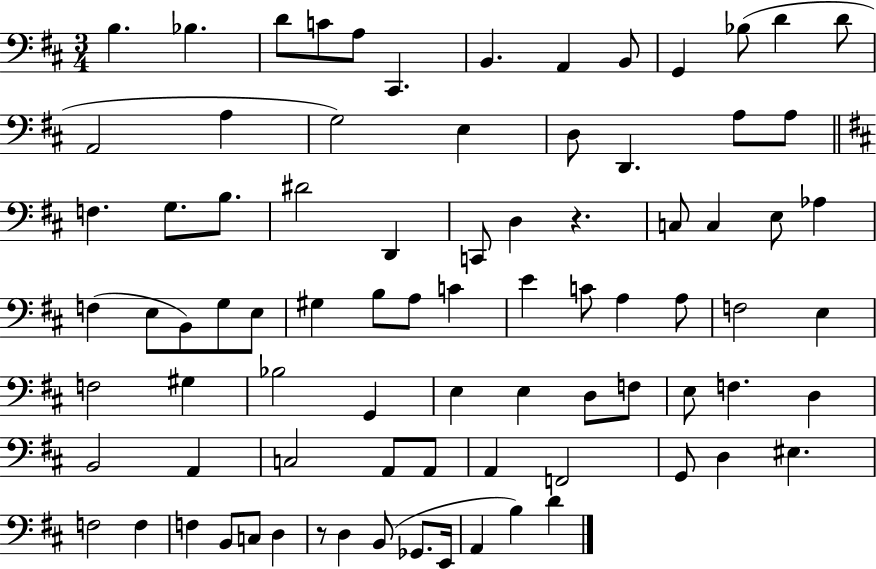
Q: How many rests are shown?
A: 2